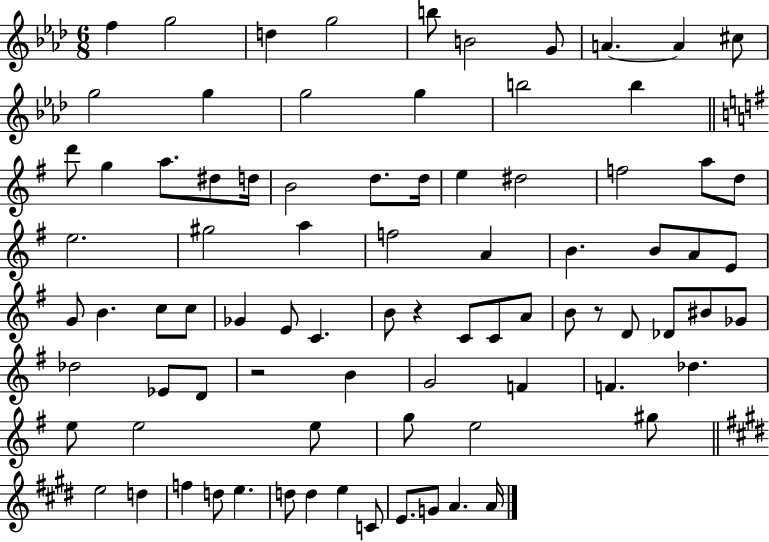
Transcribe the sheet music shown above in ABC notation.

X:1
T:
M:6/8
L:1/8
K:Ab
f2 g4 | =d2 g4 | =b =B4 G | =A3- =A2 ^c |
g4 g2 | g4 g2 | =b4 =b2 ||
K:G
d' g2 a3/2 ^d =d/2 | B4 d3/2 d/2 | e2 ^d4 | =f4 a d |
e6 | ^g4 a2 | =f4 A2 | B3 B A E |
G B3 c c | _G2 E C3 | B z2 C C A | B z D _D ^B _G |
_d4 _E =D | z4 B2 | G4 =F2 | =F3 _d3 |
e e4 e | g e4 ^g ||
K:E
e4 =d2 | =f2 =d e3 | =d =d2 e2 =C | E3/2 =G A3 A/2 |]